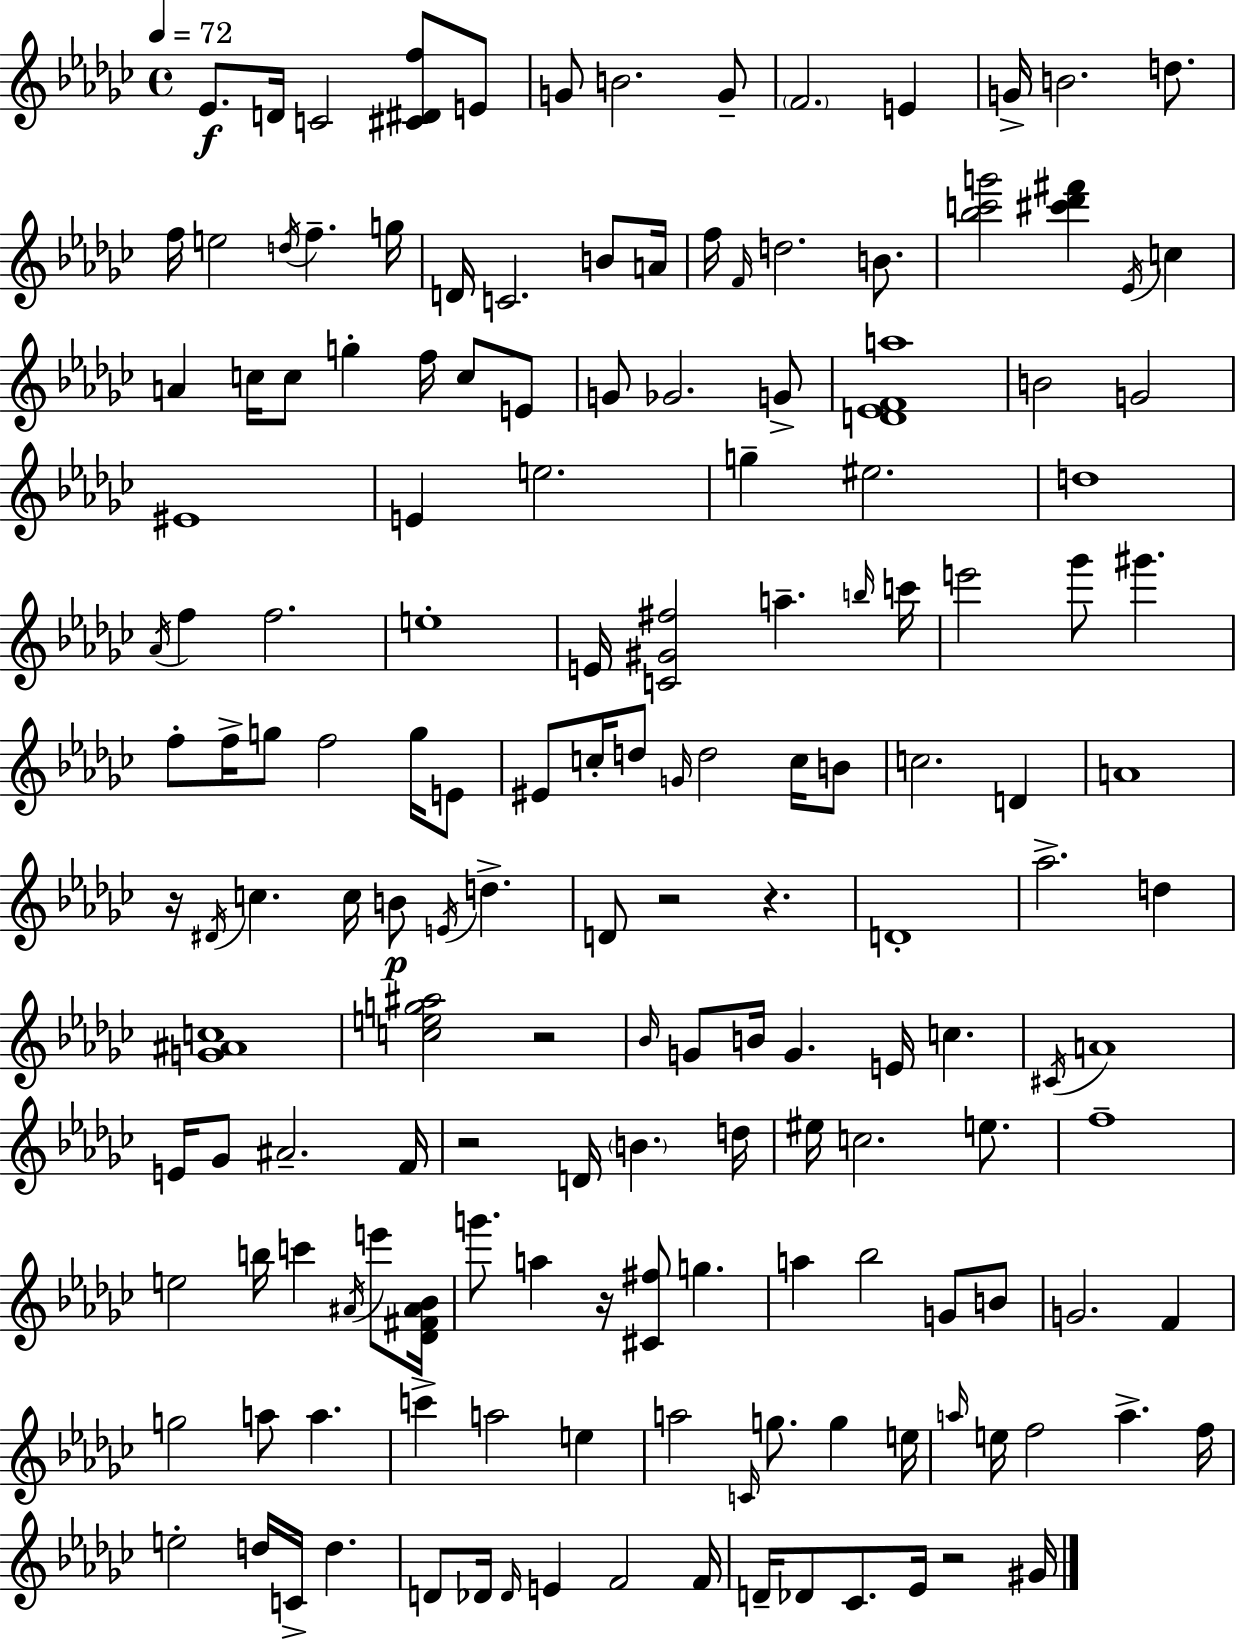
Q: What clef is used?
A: treble